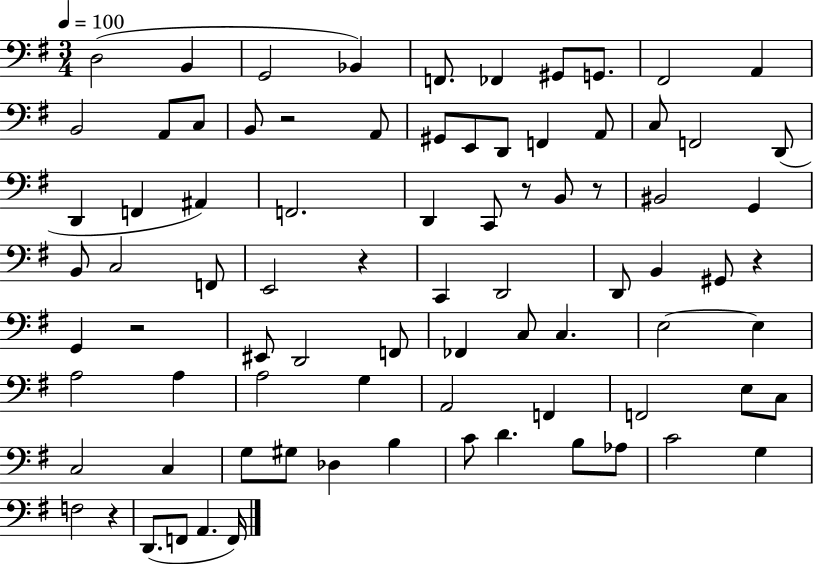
X:1
T:
M:3/4
L:1/8
Q:1/4=100
K:G clef=bass
(D,4 B,,2 | G,,4 _B,,2) | =F,,3/2 _F,,2 ^G,, =G,,3/2 | F,,4 A,,2 |
B,,4 A,, C, | B,, z4 A,, | ^G,, E,, D,, =F,,2 A,, | C, =F,,4 (D,, |
D,,2 =F,,2 ^A,,2) | =F,,6 | D,,2 C,, z B,, z | ^B,,4 G,,2 |
B,, C,4 =F,, | E,,4 z2 | C,,2 D,,4 | D,, B,,2 ^G,, z2 |
G,,2 z4 | ^E,, D,,4 =F,, | _F,,2 C, C,3 | E,4- E,2 |
A,4 A,2 | A,4 G,2 | A,,4 =F,,2 | =F,,4 E, C, |
C,4 C,2 | G, ^G, _D,2 B,2 | C D3 B, _A, | C4 G,2 |
=F,4 z2 | (D,,3/2 =F,, A,,3 =F,,/2) |]